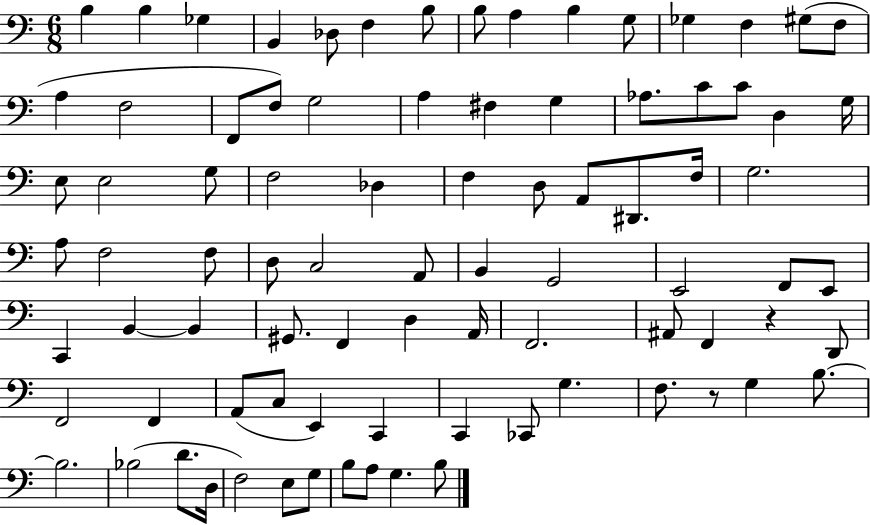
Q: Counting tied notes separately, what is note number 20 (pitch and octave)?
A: G3